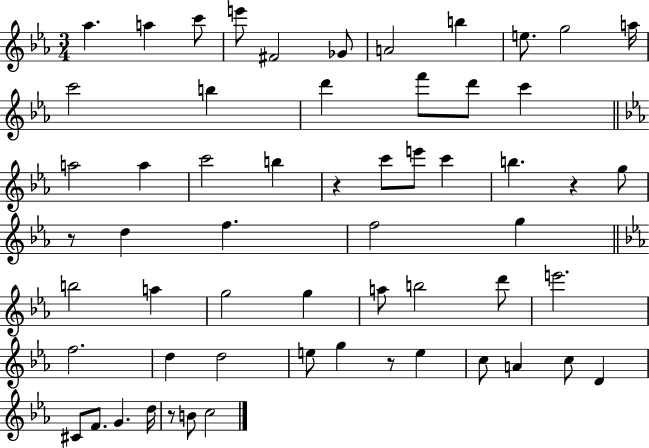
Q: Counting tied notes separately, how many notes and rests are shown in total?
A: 59